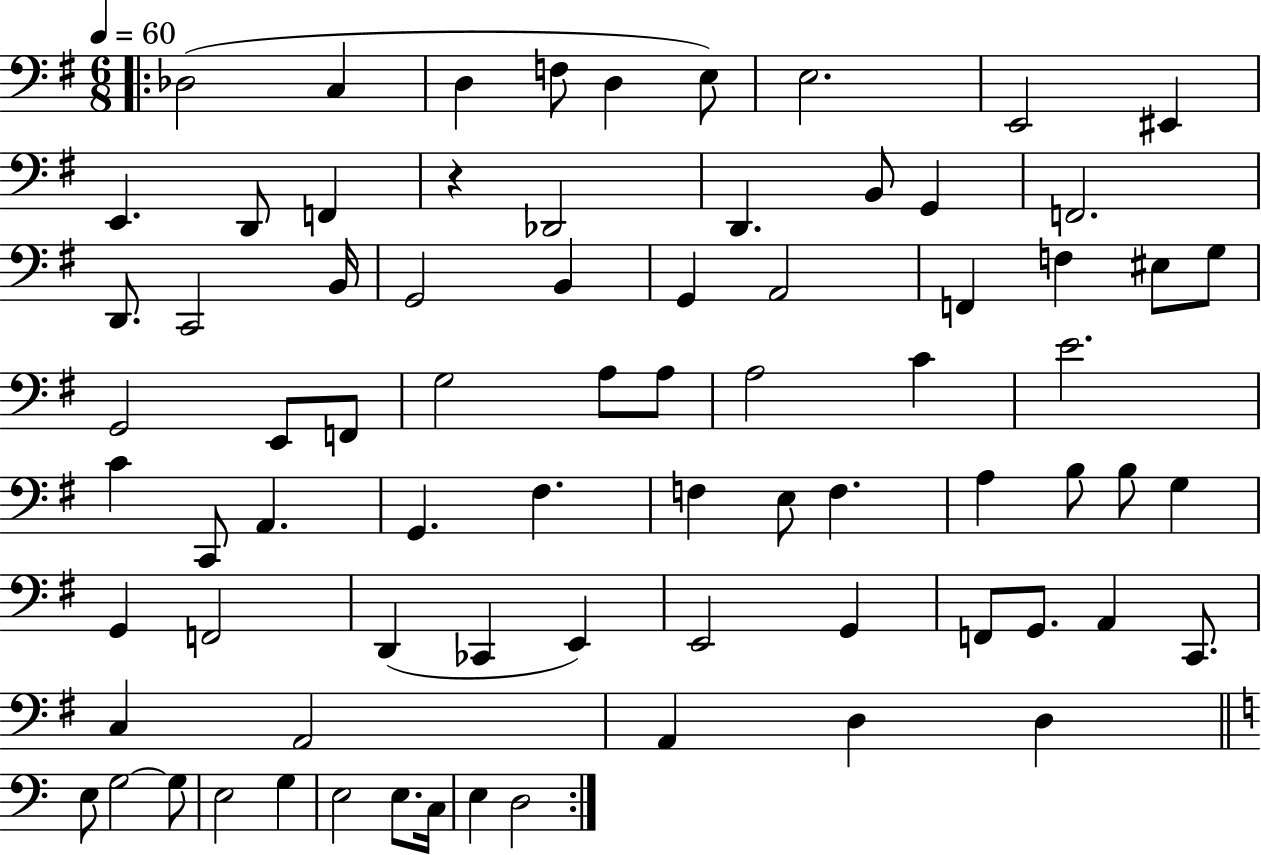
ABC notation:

X:1
T:
M:6/8
L:1/8
Q:1/4=60
K:G clef=bass
|: (_D,4 C,2 | D,2 =F, D,2 E,) | E,6 | E,,4 ^E,,2 |
E,,3 D,, =F,,2 | z2 _D,,4 | D,,3 B,, G,,2 | =F,,6 |
D,,3/2 C,,4 B,,/2 | G,,4 B,,2 | G,,2 A,,4 | =F,,2 =F,2 ^E, G, |
G,,4 E,, =F,, | G,4 A, A, | A,4 C2 | E6 |
C2 C,, A,,3 | G,,3 F,3 | =F,2 E, =F,3 | A,2 B, B, G,2 |
G,,2 =F,,4 | (D,,2 _C,,2 E,,2) | E,,4 G,,2 | =F,, G,,3/2 A,,2 C,,3/2 |
C,2 A,,4 | A,,2 D,2 D,2 ||
K:Am clef=bass
E, G,4- G, | E,4 G,2 | E,4 E,3/2 C,/2 | E,2 D,4 :|